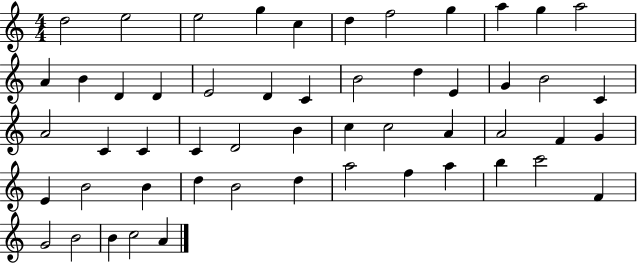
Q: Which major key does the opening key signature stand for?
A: C major